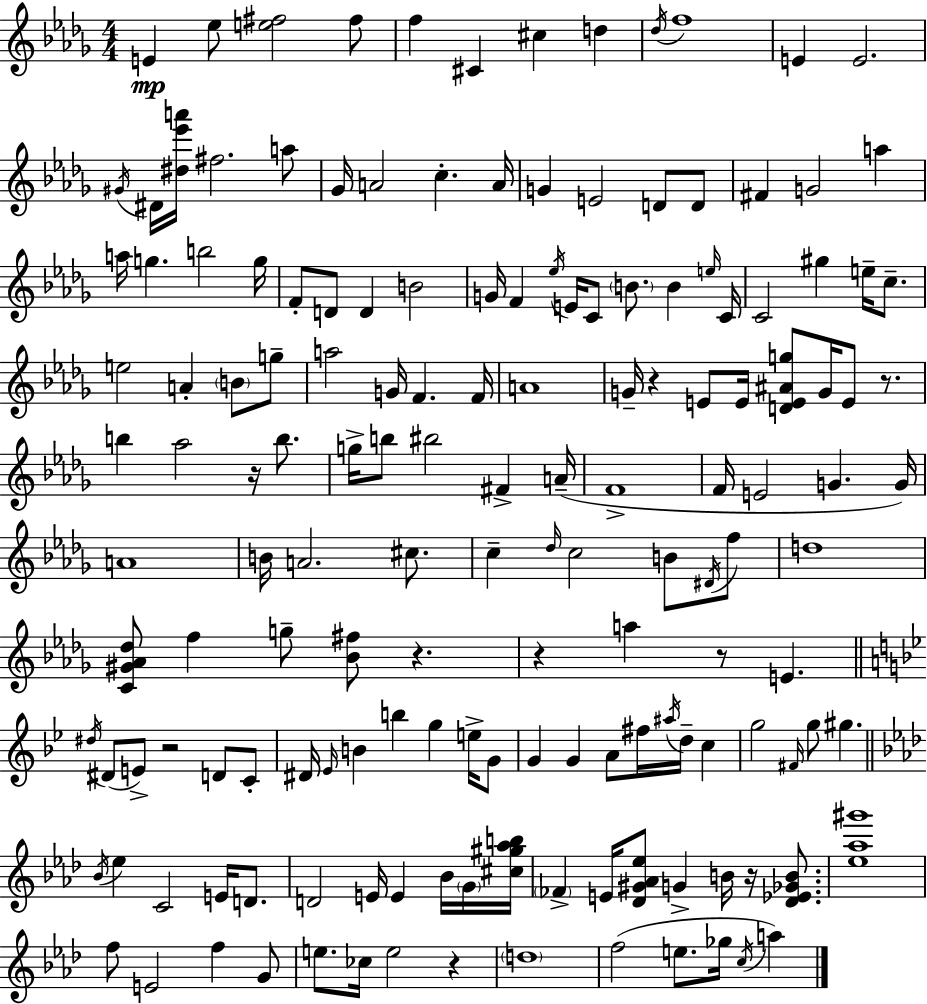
E4/q Eb5/e [E5,F#5]/h F#5/e F5/q C#4/q C#5/q D5/q {Db5/s} F5/w E4/q E4/h. {G#4/s} D#4/s [D#5,Eb6,A6]/s F#5/h. A5/e Gb4/s A4/h C5/q. A4/s G4/q E4/h D4/e D4/e F#4/q G4/h A5/q A5/s G5/q. B5/h G5/s F4/e D4/e D4/q B4/h G4/s F4/q {Eb5/s} E4/s C4/e B4/e. B4/q {E5/s} C4/s C4/h G#5/q E5/s C5/e. E5/h A4/q B4/e G5/e A5/h G4/s F4/q. F4/s A4/w G4/s R/q E4/e E4/s [D4,E4,A#4,G5]/e G4/s E4/e R/e. B5/q Ab5/h R/s B5/e. G5/s B5/e B#5/h F#4/q A4/s F4/w F4/s E4/h G4/q. G4/s A4/w B4/s A4/h. C#5/e. C5/q {Db5/s} C5/h B4/e {D#4/s} F5/e D5/w [C4,G#4,Ab4,Db5]/e F5/q G5/e [Bb4,F#5]/e R/q. R/q A5/q R/e E4/q. {D#5/s} D#4/e E4/e R/h D4/e C4/e D#4/s {Eb4/s} B4/q B5/q G5/q E5/s G4/e G4/q G4/q A4/e F#5/s {A#5/s} D5/s C5/q G5/h {F#4/s} G5/e G#5/q. {Bb4/s} Eb5/q C4/h E4/s D4/e. D4/h E4/s E4/q Bb4/s G4/s [C#5,G#5,Ab5,B5]/s Fb4/q E4/s [Db4,G#4,Ab4,Eb5]/e G4/q B4/s R/s [Db4,Eb4,Gb4,B4]/e. [Eb5,Ab5,G#6]/w F5/e E4/h F5/q G4/e E5/e. Cb5/s E5/h R/q D5/w F5/h E5/e. Gb5/s {C5/s} A5/q